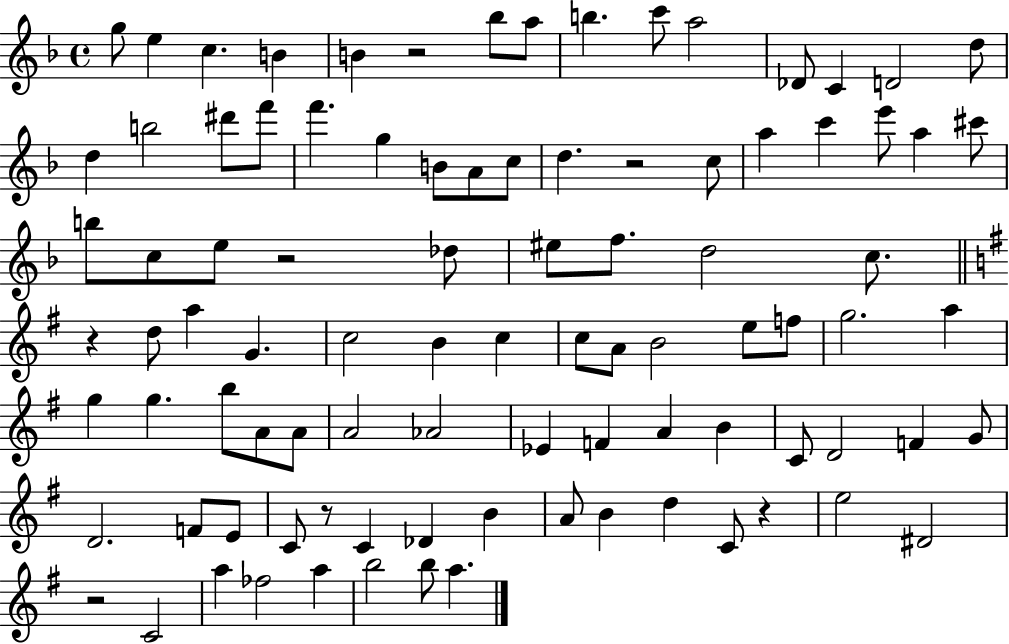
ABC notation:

X:1
T:
M:C
L:1/8
K:F
g e2 c3 =B2 | =B2 z4 _b a | =b3 c' a4 | _D C2 =D4 =d |
d2 =b4 ^d' f' | f'3 g2 =B A c | d3 z4 c | a2 c'2 e' a2 ^c' |
=b c e z4 _d | ^e f3/2 d4 c3/2 ||
K:G
z2 d a2 G3 | c4 B2 c2 | c A B4 e =f | g6 a2 |
g2 g3 b A A | A4 _A4 | _E2 =F2 A2 B2 | C D4 =F2 G |
D6 =F E | C z C2 _D2 B2 | A B2 d2 C z2 | e4 ^D4 |
z4 C4 | a2 _f4 a2 | b4 b a3 |]